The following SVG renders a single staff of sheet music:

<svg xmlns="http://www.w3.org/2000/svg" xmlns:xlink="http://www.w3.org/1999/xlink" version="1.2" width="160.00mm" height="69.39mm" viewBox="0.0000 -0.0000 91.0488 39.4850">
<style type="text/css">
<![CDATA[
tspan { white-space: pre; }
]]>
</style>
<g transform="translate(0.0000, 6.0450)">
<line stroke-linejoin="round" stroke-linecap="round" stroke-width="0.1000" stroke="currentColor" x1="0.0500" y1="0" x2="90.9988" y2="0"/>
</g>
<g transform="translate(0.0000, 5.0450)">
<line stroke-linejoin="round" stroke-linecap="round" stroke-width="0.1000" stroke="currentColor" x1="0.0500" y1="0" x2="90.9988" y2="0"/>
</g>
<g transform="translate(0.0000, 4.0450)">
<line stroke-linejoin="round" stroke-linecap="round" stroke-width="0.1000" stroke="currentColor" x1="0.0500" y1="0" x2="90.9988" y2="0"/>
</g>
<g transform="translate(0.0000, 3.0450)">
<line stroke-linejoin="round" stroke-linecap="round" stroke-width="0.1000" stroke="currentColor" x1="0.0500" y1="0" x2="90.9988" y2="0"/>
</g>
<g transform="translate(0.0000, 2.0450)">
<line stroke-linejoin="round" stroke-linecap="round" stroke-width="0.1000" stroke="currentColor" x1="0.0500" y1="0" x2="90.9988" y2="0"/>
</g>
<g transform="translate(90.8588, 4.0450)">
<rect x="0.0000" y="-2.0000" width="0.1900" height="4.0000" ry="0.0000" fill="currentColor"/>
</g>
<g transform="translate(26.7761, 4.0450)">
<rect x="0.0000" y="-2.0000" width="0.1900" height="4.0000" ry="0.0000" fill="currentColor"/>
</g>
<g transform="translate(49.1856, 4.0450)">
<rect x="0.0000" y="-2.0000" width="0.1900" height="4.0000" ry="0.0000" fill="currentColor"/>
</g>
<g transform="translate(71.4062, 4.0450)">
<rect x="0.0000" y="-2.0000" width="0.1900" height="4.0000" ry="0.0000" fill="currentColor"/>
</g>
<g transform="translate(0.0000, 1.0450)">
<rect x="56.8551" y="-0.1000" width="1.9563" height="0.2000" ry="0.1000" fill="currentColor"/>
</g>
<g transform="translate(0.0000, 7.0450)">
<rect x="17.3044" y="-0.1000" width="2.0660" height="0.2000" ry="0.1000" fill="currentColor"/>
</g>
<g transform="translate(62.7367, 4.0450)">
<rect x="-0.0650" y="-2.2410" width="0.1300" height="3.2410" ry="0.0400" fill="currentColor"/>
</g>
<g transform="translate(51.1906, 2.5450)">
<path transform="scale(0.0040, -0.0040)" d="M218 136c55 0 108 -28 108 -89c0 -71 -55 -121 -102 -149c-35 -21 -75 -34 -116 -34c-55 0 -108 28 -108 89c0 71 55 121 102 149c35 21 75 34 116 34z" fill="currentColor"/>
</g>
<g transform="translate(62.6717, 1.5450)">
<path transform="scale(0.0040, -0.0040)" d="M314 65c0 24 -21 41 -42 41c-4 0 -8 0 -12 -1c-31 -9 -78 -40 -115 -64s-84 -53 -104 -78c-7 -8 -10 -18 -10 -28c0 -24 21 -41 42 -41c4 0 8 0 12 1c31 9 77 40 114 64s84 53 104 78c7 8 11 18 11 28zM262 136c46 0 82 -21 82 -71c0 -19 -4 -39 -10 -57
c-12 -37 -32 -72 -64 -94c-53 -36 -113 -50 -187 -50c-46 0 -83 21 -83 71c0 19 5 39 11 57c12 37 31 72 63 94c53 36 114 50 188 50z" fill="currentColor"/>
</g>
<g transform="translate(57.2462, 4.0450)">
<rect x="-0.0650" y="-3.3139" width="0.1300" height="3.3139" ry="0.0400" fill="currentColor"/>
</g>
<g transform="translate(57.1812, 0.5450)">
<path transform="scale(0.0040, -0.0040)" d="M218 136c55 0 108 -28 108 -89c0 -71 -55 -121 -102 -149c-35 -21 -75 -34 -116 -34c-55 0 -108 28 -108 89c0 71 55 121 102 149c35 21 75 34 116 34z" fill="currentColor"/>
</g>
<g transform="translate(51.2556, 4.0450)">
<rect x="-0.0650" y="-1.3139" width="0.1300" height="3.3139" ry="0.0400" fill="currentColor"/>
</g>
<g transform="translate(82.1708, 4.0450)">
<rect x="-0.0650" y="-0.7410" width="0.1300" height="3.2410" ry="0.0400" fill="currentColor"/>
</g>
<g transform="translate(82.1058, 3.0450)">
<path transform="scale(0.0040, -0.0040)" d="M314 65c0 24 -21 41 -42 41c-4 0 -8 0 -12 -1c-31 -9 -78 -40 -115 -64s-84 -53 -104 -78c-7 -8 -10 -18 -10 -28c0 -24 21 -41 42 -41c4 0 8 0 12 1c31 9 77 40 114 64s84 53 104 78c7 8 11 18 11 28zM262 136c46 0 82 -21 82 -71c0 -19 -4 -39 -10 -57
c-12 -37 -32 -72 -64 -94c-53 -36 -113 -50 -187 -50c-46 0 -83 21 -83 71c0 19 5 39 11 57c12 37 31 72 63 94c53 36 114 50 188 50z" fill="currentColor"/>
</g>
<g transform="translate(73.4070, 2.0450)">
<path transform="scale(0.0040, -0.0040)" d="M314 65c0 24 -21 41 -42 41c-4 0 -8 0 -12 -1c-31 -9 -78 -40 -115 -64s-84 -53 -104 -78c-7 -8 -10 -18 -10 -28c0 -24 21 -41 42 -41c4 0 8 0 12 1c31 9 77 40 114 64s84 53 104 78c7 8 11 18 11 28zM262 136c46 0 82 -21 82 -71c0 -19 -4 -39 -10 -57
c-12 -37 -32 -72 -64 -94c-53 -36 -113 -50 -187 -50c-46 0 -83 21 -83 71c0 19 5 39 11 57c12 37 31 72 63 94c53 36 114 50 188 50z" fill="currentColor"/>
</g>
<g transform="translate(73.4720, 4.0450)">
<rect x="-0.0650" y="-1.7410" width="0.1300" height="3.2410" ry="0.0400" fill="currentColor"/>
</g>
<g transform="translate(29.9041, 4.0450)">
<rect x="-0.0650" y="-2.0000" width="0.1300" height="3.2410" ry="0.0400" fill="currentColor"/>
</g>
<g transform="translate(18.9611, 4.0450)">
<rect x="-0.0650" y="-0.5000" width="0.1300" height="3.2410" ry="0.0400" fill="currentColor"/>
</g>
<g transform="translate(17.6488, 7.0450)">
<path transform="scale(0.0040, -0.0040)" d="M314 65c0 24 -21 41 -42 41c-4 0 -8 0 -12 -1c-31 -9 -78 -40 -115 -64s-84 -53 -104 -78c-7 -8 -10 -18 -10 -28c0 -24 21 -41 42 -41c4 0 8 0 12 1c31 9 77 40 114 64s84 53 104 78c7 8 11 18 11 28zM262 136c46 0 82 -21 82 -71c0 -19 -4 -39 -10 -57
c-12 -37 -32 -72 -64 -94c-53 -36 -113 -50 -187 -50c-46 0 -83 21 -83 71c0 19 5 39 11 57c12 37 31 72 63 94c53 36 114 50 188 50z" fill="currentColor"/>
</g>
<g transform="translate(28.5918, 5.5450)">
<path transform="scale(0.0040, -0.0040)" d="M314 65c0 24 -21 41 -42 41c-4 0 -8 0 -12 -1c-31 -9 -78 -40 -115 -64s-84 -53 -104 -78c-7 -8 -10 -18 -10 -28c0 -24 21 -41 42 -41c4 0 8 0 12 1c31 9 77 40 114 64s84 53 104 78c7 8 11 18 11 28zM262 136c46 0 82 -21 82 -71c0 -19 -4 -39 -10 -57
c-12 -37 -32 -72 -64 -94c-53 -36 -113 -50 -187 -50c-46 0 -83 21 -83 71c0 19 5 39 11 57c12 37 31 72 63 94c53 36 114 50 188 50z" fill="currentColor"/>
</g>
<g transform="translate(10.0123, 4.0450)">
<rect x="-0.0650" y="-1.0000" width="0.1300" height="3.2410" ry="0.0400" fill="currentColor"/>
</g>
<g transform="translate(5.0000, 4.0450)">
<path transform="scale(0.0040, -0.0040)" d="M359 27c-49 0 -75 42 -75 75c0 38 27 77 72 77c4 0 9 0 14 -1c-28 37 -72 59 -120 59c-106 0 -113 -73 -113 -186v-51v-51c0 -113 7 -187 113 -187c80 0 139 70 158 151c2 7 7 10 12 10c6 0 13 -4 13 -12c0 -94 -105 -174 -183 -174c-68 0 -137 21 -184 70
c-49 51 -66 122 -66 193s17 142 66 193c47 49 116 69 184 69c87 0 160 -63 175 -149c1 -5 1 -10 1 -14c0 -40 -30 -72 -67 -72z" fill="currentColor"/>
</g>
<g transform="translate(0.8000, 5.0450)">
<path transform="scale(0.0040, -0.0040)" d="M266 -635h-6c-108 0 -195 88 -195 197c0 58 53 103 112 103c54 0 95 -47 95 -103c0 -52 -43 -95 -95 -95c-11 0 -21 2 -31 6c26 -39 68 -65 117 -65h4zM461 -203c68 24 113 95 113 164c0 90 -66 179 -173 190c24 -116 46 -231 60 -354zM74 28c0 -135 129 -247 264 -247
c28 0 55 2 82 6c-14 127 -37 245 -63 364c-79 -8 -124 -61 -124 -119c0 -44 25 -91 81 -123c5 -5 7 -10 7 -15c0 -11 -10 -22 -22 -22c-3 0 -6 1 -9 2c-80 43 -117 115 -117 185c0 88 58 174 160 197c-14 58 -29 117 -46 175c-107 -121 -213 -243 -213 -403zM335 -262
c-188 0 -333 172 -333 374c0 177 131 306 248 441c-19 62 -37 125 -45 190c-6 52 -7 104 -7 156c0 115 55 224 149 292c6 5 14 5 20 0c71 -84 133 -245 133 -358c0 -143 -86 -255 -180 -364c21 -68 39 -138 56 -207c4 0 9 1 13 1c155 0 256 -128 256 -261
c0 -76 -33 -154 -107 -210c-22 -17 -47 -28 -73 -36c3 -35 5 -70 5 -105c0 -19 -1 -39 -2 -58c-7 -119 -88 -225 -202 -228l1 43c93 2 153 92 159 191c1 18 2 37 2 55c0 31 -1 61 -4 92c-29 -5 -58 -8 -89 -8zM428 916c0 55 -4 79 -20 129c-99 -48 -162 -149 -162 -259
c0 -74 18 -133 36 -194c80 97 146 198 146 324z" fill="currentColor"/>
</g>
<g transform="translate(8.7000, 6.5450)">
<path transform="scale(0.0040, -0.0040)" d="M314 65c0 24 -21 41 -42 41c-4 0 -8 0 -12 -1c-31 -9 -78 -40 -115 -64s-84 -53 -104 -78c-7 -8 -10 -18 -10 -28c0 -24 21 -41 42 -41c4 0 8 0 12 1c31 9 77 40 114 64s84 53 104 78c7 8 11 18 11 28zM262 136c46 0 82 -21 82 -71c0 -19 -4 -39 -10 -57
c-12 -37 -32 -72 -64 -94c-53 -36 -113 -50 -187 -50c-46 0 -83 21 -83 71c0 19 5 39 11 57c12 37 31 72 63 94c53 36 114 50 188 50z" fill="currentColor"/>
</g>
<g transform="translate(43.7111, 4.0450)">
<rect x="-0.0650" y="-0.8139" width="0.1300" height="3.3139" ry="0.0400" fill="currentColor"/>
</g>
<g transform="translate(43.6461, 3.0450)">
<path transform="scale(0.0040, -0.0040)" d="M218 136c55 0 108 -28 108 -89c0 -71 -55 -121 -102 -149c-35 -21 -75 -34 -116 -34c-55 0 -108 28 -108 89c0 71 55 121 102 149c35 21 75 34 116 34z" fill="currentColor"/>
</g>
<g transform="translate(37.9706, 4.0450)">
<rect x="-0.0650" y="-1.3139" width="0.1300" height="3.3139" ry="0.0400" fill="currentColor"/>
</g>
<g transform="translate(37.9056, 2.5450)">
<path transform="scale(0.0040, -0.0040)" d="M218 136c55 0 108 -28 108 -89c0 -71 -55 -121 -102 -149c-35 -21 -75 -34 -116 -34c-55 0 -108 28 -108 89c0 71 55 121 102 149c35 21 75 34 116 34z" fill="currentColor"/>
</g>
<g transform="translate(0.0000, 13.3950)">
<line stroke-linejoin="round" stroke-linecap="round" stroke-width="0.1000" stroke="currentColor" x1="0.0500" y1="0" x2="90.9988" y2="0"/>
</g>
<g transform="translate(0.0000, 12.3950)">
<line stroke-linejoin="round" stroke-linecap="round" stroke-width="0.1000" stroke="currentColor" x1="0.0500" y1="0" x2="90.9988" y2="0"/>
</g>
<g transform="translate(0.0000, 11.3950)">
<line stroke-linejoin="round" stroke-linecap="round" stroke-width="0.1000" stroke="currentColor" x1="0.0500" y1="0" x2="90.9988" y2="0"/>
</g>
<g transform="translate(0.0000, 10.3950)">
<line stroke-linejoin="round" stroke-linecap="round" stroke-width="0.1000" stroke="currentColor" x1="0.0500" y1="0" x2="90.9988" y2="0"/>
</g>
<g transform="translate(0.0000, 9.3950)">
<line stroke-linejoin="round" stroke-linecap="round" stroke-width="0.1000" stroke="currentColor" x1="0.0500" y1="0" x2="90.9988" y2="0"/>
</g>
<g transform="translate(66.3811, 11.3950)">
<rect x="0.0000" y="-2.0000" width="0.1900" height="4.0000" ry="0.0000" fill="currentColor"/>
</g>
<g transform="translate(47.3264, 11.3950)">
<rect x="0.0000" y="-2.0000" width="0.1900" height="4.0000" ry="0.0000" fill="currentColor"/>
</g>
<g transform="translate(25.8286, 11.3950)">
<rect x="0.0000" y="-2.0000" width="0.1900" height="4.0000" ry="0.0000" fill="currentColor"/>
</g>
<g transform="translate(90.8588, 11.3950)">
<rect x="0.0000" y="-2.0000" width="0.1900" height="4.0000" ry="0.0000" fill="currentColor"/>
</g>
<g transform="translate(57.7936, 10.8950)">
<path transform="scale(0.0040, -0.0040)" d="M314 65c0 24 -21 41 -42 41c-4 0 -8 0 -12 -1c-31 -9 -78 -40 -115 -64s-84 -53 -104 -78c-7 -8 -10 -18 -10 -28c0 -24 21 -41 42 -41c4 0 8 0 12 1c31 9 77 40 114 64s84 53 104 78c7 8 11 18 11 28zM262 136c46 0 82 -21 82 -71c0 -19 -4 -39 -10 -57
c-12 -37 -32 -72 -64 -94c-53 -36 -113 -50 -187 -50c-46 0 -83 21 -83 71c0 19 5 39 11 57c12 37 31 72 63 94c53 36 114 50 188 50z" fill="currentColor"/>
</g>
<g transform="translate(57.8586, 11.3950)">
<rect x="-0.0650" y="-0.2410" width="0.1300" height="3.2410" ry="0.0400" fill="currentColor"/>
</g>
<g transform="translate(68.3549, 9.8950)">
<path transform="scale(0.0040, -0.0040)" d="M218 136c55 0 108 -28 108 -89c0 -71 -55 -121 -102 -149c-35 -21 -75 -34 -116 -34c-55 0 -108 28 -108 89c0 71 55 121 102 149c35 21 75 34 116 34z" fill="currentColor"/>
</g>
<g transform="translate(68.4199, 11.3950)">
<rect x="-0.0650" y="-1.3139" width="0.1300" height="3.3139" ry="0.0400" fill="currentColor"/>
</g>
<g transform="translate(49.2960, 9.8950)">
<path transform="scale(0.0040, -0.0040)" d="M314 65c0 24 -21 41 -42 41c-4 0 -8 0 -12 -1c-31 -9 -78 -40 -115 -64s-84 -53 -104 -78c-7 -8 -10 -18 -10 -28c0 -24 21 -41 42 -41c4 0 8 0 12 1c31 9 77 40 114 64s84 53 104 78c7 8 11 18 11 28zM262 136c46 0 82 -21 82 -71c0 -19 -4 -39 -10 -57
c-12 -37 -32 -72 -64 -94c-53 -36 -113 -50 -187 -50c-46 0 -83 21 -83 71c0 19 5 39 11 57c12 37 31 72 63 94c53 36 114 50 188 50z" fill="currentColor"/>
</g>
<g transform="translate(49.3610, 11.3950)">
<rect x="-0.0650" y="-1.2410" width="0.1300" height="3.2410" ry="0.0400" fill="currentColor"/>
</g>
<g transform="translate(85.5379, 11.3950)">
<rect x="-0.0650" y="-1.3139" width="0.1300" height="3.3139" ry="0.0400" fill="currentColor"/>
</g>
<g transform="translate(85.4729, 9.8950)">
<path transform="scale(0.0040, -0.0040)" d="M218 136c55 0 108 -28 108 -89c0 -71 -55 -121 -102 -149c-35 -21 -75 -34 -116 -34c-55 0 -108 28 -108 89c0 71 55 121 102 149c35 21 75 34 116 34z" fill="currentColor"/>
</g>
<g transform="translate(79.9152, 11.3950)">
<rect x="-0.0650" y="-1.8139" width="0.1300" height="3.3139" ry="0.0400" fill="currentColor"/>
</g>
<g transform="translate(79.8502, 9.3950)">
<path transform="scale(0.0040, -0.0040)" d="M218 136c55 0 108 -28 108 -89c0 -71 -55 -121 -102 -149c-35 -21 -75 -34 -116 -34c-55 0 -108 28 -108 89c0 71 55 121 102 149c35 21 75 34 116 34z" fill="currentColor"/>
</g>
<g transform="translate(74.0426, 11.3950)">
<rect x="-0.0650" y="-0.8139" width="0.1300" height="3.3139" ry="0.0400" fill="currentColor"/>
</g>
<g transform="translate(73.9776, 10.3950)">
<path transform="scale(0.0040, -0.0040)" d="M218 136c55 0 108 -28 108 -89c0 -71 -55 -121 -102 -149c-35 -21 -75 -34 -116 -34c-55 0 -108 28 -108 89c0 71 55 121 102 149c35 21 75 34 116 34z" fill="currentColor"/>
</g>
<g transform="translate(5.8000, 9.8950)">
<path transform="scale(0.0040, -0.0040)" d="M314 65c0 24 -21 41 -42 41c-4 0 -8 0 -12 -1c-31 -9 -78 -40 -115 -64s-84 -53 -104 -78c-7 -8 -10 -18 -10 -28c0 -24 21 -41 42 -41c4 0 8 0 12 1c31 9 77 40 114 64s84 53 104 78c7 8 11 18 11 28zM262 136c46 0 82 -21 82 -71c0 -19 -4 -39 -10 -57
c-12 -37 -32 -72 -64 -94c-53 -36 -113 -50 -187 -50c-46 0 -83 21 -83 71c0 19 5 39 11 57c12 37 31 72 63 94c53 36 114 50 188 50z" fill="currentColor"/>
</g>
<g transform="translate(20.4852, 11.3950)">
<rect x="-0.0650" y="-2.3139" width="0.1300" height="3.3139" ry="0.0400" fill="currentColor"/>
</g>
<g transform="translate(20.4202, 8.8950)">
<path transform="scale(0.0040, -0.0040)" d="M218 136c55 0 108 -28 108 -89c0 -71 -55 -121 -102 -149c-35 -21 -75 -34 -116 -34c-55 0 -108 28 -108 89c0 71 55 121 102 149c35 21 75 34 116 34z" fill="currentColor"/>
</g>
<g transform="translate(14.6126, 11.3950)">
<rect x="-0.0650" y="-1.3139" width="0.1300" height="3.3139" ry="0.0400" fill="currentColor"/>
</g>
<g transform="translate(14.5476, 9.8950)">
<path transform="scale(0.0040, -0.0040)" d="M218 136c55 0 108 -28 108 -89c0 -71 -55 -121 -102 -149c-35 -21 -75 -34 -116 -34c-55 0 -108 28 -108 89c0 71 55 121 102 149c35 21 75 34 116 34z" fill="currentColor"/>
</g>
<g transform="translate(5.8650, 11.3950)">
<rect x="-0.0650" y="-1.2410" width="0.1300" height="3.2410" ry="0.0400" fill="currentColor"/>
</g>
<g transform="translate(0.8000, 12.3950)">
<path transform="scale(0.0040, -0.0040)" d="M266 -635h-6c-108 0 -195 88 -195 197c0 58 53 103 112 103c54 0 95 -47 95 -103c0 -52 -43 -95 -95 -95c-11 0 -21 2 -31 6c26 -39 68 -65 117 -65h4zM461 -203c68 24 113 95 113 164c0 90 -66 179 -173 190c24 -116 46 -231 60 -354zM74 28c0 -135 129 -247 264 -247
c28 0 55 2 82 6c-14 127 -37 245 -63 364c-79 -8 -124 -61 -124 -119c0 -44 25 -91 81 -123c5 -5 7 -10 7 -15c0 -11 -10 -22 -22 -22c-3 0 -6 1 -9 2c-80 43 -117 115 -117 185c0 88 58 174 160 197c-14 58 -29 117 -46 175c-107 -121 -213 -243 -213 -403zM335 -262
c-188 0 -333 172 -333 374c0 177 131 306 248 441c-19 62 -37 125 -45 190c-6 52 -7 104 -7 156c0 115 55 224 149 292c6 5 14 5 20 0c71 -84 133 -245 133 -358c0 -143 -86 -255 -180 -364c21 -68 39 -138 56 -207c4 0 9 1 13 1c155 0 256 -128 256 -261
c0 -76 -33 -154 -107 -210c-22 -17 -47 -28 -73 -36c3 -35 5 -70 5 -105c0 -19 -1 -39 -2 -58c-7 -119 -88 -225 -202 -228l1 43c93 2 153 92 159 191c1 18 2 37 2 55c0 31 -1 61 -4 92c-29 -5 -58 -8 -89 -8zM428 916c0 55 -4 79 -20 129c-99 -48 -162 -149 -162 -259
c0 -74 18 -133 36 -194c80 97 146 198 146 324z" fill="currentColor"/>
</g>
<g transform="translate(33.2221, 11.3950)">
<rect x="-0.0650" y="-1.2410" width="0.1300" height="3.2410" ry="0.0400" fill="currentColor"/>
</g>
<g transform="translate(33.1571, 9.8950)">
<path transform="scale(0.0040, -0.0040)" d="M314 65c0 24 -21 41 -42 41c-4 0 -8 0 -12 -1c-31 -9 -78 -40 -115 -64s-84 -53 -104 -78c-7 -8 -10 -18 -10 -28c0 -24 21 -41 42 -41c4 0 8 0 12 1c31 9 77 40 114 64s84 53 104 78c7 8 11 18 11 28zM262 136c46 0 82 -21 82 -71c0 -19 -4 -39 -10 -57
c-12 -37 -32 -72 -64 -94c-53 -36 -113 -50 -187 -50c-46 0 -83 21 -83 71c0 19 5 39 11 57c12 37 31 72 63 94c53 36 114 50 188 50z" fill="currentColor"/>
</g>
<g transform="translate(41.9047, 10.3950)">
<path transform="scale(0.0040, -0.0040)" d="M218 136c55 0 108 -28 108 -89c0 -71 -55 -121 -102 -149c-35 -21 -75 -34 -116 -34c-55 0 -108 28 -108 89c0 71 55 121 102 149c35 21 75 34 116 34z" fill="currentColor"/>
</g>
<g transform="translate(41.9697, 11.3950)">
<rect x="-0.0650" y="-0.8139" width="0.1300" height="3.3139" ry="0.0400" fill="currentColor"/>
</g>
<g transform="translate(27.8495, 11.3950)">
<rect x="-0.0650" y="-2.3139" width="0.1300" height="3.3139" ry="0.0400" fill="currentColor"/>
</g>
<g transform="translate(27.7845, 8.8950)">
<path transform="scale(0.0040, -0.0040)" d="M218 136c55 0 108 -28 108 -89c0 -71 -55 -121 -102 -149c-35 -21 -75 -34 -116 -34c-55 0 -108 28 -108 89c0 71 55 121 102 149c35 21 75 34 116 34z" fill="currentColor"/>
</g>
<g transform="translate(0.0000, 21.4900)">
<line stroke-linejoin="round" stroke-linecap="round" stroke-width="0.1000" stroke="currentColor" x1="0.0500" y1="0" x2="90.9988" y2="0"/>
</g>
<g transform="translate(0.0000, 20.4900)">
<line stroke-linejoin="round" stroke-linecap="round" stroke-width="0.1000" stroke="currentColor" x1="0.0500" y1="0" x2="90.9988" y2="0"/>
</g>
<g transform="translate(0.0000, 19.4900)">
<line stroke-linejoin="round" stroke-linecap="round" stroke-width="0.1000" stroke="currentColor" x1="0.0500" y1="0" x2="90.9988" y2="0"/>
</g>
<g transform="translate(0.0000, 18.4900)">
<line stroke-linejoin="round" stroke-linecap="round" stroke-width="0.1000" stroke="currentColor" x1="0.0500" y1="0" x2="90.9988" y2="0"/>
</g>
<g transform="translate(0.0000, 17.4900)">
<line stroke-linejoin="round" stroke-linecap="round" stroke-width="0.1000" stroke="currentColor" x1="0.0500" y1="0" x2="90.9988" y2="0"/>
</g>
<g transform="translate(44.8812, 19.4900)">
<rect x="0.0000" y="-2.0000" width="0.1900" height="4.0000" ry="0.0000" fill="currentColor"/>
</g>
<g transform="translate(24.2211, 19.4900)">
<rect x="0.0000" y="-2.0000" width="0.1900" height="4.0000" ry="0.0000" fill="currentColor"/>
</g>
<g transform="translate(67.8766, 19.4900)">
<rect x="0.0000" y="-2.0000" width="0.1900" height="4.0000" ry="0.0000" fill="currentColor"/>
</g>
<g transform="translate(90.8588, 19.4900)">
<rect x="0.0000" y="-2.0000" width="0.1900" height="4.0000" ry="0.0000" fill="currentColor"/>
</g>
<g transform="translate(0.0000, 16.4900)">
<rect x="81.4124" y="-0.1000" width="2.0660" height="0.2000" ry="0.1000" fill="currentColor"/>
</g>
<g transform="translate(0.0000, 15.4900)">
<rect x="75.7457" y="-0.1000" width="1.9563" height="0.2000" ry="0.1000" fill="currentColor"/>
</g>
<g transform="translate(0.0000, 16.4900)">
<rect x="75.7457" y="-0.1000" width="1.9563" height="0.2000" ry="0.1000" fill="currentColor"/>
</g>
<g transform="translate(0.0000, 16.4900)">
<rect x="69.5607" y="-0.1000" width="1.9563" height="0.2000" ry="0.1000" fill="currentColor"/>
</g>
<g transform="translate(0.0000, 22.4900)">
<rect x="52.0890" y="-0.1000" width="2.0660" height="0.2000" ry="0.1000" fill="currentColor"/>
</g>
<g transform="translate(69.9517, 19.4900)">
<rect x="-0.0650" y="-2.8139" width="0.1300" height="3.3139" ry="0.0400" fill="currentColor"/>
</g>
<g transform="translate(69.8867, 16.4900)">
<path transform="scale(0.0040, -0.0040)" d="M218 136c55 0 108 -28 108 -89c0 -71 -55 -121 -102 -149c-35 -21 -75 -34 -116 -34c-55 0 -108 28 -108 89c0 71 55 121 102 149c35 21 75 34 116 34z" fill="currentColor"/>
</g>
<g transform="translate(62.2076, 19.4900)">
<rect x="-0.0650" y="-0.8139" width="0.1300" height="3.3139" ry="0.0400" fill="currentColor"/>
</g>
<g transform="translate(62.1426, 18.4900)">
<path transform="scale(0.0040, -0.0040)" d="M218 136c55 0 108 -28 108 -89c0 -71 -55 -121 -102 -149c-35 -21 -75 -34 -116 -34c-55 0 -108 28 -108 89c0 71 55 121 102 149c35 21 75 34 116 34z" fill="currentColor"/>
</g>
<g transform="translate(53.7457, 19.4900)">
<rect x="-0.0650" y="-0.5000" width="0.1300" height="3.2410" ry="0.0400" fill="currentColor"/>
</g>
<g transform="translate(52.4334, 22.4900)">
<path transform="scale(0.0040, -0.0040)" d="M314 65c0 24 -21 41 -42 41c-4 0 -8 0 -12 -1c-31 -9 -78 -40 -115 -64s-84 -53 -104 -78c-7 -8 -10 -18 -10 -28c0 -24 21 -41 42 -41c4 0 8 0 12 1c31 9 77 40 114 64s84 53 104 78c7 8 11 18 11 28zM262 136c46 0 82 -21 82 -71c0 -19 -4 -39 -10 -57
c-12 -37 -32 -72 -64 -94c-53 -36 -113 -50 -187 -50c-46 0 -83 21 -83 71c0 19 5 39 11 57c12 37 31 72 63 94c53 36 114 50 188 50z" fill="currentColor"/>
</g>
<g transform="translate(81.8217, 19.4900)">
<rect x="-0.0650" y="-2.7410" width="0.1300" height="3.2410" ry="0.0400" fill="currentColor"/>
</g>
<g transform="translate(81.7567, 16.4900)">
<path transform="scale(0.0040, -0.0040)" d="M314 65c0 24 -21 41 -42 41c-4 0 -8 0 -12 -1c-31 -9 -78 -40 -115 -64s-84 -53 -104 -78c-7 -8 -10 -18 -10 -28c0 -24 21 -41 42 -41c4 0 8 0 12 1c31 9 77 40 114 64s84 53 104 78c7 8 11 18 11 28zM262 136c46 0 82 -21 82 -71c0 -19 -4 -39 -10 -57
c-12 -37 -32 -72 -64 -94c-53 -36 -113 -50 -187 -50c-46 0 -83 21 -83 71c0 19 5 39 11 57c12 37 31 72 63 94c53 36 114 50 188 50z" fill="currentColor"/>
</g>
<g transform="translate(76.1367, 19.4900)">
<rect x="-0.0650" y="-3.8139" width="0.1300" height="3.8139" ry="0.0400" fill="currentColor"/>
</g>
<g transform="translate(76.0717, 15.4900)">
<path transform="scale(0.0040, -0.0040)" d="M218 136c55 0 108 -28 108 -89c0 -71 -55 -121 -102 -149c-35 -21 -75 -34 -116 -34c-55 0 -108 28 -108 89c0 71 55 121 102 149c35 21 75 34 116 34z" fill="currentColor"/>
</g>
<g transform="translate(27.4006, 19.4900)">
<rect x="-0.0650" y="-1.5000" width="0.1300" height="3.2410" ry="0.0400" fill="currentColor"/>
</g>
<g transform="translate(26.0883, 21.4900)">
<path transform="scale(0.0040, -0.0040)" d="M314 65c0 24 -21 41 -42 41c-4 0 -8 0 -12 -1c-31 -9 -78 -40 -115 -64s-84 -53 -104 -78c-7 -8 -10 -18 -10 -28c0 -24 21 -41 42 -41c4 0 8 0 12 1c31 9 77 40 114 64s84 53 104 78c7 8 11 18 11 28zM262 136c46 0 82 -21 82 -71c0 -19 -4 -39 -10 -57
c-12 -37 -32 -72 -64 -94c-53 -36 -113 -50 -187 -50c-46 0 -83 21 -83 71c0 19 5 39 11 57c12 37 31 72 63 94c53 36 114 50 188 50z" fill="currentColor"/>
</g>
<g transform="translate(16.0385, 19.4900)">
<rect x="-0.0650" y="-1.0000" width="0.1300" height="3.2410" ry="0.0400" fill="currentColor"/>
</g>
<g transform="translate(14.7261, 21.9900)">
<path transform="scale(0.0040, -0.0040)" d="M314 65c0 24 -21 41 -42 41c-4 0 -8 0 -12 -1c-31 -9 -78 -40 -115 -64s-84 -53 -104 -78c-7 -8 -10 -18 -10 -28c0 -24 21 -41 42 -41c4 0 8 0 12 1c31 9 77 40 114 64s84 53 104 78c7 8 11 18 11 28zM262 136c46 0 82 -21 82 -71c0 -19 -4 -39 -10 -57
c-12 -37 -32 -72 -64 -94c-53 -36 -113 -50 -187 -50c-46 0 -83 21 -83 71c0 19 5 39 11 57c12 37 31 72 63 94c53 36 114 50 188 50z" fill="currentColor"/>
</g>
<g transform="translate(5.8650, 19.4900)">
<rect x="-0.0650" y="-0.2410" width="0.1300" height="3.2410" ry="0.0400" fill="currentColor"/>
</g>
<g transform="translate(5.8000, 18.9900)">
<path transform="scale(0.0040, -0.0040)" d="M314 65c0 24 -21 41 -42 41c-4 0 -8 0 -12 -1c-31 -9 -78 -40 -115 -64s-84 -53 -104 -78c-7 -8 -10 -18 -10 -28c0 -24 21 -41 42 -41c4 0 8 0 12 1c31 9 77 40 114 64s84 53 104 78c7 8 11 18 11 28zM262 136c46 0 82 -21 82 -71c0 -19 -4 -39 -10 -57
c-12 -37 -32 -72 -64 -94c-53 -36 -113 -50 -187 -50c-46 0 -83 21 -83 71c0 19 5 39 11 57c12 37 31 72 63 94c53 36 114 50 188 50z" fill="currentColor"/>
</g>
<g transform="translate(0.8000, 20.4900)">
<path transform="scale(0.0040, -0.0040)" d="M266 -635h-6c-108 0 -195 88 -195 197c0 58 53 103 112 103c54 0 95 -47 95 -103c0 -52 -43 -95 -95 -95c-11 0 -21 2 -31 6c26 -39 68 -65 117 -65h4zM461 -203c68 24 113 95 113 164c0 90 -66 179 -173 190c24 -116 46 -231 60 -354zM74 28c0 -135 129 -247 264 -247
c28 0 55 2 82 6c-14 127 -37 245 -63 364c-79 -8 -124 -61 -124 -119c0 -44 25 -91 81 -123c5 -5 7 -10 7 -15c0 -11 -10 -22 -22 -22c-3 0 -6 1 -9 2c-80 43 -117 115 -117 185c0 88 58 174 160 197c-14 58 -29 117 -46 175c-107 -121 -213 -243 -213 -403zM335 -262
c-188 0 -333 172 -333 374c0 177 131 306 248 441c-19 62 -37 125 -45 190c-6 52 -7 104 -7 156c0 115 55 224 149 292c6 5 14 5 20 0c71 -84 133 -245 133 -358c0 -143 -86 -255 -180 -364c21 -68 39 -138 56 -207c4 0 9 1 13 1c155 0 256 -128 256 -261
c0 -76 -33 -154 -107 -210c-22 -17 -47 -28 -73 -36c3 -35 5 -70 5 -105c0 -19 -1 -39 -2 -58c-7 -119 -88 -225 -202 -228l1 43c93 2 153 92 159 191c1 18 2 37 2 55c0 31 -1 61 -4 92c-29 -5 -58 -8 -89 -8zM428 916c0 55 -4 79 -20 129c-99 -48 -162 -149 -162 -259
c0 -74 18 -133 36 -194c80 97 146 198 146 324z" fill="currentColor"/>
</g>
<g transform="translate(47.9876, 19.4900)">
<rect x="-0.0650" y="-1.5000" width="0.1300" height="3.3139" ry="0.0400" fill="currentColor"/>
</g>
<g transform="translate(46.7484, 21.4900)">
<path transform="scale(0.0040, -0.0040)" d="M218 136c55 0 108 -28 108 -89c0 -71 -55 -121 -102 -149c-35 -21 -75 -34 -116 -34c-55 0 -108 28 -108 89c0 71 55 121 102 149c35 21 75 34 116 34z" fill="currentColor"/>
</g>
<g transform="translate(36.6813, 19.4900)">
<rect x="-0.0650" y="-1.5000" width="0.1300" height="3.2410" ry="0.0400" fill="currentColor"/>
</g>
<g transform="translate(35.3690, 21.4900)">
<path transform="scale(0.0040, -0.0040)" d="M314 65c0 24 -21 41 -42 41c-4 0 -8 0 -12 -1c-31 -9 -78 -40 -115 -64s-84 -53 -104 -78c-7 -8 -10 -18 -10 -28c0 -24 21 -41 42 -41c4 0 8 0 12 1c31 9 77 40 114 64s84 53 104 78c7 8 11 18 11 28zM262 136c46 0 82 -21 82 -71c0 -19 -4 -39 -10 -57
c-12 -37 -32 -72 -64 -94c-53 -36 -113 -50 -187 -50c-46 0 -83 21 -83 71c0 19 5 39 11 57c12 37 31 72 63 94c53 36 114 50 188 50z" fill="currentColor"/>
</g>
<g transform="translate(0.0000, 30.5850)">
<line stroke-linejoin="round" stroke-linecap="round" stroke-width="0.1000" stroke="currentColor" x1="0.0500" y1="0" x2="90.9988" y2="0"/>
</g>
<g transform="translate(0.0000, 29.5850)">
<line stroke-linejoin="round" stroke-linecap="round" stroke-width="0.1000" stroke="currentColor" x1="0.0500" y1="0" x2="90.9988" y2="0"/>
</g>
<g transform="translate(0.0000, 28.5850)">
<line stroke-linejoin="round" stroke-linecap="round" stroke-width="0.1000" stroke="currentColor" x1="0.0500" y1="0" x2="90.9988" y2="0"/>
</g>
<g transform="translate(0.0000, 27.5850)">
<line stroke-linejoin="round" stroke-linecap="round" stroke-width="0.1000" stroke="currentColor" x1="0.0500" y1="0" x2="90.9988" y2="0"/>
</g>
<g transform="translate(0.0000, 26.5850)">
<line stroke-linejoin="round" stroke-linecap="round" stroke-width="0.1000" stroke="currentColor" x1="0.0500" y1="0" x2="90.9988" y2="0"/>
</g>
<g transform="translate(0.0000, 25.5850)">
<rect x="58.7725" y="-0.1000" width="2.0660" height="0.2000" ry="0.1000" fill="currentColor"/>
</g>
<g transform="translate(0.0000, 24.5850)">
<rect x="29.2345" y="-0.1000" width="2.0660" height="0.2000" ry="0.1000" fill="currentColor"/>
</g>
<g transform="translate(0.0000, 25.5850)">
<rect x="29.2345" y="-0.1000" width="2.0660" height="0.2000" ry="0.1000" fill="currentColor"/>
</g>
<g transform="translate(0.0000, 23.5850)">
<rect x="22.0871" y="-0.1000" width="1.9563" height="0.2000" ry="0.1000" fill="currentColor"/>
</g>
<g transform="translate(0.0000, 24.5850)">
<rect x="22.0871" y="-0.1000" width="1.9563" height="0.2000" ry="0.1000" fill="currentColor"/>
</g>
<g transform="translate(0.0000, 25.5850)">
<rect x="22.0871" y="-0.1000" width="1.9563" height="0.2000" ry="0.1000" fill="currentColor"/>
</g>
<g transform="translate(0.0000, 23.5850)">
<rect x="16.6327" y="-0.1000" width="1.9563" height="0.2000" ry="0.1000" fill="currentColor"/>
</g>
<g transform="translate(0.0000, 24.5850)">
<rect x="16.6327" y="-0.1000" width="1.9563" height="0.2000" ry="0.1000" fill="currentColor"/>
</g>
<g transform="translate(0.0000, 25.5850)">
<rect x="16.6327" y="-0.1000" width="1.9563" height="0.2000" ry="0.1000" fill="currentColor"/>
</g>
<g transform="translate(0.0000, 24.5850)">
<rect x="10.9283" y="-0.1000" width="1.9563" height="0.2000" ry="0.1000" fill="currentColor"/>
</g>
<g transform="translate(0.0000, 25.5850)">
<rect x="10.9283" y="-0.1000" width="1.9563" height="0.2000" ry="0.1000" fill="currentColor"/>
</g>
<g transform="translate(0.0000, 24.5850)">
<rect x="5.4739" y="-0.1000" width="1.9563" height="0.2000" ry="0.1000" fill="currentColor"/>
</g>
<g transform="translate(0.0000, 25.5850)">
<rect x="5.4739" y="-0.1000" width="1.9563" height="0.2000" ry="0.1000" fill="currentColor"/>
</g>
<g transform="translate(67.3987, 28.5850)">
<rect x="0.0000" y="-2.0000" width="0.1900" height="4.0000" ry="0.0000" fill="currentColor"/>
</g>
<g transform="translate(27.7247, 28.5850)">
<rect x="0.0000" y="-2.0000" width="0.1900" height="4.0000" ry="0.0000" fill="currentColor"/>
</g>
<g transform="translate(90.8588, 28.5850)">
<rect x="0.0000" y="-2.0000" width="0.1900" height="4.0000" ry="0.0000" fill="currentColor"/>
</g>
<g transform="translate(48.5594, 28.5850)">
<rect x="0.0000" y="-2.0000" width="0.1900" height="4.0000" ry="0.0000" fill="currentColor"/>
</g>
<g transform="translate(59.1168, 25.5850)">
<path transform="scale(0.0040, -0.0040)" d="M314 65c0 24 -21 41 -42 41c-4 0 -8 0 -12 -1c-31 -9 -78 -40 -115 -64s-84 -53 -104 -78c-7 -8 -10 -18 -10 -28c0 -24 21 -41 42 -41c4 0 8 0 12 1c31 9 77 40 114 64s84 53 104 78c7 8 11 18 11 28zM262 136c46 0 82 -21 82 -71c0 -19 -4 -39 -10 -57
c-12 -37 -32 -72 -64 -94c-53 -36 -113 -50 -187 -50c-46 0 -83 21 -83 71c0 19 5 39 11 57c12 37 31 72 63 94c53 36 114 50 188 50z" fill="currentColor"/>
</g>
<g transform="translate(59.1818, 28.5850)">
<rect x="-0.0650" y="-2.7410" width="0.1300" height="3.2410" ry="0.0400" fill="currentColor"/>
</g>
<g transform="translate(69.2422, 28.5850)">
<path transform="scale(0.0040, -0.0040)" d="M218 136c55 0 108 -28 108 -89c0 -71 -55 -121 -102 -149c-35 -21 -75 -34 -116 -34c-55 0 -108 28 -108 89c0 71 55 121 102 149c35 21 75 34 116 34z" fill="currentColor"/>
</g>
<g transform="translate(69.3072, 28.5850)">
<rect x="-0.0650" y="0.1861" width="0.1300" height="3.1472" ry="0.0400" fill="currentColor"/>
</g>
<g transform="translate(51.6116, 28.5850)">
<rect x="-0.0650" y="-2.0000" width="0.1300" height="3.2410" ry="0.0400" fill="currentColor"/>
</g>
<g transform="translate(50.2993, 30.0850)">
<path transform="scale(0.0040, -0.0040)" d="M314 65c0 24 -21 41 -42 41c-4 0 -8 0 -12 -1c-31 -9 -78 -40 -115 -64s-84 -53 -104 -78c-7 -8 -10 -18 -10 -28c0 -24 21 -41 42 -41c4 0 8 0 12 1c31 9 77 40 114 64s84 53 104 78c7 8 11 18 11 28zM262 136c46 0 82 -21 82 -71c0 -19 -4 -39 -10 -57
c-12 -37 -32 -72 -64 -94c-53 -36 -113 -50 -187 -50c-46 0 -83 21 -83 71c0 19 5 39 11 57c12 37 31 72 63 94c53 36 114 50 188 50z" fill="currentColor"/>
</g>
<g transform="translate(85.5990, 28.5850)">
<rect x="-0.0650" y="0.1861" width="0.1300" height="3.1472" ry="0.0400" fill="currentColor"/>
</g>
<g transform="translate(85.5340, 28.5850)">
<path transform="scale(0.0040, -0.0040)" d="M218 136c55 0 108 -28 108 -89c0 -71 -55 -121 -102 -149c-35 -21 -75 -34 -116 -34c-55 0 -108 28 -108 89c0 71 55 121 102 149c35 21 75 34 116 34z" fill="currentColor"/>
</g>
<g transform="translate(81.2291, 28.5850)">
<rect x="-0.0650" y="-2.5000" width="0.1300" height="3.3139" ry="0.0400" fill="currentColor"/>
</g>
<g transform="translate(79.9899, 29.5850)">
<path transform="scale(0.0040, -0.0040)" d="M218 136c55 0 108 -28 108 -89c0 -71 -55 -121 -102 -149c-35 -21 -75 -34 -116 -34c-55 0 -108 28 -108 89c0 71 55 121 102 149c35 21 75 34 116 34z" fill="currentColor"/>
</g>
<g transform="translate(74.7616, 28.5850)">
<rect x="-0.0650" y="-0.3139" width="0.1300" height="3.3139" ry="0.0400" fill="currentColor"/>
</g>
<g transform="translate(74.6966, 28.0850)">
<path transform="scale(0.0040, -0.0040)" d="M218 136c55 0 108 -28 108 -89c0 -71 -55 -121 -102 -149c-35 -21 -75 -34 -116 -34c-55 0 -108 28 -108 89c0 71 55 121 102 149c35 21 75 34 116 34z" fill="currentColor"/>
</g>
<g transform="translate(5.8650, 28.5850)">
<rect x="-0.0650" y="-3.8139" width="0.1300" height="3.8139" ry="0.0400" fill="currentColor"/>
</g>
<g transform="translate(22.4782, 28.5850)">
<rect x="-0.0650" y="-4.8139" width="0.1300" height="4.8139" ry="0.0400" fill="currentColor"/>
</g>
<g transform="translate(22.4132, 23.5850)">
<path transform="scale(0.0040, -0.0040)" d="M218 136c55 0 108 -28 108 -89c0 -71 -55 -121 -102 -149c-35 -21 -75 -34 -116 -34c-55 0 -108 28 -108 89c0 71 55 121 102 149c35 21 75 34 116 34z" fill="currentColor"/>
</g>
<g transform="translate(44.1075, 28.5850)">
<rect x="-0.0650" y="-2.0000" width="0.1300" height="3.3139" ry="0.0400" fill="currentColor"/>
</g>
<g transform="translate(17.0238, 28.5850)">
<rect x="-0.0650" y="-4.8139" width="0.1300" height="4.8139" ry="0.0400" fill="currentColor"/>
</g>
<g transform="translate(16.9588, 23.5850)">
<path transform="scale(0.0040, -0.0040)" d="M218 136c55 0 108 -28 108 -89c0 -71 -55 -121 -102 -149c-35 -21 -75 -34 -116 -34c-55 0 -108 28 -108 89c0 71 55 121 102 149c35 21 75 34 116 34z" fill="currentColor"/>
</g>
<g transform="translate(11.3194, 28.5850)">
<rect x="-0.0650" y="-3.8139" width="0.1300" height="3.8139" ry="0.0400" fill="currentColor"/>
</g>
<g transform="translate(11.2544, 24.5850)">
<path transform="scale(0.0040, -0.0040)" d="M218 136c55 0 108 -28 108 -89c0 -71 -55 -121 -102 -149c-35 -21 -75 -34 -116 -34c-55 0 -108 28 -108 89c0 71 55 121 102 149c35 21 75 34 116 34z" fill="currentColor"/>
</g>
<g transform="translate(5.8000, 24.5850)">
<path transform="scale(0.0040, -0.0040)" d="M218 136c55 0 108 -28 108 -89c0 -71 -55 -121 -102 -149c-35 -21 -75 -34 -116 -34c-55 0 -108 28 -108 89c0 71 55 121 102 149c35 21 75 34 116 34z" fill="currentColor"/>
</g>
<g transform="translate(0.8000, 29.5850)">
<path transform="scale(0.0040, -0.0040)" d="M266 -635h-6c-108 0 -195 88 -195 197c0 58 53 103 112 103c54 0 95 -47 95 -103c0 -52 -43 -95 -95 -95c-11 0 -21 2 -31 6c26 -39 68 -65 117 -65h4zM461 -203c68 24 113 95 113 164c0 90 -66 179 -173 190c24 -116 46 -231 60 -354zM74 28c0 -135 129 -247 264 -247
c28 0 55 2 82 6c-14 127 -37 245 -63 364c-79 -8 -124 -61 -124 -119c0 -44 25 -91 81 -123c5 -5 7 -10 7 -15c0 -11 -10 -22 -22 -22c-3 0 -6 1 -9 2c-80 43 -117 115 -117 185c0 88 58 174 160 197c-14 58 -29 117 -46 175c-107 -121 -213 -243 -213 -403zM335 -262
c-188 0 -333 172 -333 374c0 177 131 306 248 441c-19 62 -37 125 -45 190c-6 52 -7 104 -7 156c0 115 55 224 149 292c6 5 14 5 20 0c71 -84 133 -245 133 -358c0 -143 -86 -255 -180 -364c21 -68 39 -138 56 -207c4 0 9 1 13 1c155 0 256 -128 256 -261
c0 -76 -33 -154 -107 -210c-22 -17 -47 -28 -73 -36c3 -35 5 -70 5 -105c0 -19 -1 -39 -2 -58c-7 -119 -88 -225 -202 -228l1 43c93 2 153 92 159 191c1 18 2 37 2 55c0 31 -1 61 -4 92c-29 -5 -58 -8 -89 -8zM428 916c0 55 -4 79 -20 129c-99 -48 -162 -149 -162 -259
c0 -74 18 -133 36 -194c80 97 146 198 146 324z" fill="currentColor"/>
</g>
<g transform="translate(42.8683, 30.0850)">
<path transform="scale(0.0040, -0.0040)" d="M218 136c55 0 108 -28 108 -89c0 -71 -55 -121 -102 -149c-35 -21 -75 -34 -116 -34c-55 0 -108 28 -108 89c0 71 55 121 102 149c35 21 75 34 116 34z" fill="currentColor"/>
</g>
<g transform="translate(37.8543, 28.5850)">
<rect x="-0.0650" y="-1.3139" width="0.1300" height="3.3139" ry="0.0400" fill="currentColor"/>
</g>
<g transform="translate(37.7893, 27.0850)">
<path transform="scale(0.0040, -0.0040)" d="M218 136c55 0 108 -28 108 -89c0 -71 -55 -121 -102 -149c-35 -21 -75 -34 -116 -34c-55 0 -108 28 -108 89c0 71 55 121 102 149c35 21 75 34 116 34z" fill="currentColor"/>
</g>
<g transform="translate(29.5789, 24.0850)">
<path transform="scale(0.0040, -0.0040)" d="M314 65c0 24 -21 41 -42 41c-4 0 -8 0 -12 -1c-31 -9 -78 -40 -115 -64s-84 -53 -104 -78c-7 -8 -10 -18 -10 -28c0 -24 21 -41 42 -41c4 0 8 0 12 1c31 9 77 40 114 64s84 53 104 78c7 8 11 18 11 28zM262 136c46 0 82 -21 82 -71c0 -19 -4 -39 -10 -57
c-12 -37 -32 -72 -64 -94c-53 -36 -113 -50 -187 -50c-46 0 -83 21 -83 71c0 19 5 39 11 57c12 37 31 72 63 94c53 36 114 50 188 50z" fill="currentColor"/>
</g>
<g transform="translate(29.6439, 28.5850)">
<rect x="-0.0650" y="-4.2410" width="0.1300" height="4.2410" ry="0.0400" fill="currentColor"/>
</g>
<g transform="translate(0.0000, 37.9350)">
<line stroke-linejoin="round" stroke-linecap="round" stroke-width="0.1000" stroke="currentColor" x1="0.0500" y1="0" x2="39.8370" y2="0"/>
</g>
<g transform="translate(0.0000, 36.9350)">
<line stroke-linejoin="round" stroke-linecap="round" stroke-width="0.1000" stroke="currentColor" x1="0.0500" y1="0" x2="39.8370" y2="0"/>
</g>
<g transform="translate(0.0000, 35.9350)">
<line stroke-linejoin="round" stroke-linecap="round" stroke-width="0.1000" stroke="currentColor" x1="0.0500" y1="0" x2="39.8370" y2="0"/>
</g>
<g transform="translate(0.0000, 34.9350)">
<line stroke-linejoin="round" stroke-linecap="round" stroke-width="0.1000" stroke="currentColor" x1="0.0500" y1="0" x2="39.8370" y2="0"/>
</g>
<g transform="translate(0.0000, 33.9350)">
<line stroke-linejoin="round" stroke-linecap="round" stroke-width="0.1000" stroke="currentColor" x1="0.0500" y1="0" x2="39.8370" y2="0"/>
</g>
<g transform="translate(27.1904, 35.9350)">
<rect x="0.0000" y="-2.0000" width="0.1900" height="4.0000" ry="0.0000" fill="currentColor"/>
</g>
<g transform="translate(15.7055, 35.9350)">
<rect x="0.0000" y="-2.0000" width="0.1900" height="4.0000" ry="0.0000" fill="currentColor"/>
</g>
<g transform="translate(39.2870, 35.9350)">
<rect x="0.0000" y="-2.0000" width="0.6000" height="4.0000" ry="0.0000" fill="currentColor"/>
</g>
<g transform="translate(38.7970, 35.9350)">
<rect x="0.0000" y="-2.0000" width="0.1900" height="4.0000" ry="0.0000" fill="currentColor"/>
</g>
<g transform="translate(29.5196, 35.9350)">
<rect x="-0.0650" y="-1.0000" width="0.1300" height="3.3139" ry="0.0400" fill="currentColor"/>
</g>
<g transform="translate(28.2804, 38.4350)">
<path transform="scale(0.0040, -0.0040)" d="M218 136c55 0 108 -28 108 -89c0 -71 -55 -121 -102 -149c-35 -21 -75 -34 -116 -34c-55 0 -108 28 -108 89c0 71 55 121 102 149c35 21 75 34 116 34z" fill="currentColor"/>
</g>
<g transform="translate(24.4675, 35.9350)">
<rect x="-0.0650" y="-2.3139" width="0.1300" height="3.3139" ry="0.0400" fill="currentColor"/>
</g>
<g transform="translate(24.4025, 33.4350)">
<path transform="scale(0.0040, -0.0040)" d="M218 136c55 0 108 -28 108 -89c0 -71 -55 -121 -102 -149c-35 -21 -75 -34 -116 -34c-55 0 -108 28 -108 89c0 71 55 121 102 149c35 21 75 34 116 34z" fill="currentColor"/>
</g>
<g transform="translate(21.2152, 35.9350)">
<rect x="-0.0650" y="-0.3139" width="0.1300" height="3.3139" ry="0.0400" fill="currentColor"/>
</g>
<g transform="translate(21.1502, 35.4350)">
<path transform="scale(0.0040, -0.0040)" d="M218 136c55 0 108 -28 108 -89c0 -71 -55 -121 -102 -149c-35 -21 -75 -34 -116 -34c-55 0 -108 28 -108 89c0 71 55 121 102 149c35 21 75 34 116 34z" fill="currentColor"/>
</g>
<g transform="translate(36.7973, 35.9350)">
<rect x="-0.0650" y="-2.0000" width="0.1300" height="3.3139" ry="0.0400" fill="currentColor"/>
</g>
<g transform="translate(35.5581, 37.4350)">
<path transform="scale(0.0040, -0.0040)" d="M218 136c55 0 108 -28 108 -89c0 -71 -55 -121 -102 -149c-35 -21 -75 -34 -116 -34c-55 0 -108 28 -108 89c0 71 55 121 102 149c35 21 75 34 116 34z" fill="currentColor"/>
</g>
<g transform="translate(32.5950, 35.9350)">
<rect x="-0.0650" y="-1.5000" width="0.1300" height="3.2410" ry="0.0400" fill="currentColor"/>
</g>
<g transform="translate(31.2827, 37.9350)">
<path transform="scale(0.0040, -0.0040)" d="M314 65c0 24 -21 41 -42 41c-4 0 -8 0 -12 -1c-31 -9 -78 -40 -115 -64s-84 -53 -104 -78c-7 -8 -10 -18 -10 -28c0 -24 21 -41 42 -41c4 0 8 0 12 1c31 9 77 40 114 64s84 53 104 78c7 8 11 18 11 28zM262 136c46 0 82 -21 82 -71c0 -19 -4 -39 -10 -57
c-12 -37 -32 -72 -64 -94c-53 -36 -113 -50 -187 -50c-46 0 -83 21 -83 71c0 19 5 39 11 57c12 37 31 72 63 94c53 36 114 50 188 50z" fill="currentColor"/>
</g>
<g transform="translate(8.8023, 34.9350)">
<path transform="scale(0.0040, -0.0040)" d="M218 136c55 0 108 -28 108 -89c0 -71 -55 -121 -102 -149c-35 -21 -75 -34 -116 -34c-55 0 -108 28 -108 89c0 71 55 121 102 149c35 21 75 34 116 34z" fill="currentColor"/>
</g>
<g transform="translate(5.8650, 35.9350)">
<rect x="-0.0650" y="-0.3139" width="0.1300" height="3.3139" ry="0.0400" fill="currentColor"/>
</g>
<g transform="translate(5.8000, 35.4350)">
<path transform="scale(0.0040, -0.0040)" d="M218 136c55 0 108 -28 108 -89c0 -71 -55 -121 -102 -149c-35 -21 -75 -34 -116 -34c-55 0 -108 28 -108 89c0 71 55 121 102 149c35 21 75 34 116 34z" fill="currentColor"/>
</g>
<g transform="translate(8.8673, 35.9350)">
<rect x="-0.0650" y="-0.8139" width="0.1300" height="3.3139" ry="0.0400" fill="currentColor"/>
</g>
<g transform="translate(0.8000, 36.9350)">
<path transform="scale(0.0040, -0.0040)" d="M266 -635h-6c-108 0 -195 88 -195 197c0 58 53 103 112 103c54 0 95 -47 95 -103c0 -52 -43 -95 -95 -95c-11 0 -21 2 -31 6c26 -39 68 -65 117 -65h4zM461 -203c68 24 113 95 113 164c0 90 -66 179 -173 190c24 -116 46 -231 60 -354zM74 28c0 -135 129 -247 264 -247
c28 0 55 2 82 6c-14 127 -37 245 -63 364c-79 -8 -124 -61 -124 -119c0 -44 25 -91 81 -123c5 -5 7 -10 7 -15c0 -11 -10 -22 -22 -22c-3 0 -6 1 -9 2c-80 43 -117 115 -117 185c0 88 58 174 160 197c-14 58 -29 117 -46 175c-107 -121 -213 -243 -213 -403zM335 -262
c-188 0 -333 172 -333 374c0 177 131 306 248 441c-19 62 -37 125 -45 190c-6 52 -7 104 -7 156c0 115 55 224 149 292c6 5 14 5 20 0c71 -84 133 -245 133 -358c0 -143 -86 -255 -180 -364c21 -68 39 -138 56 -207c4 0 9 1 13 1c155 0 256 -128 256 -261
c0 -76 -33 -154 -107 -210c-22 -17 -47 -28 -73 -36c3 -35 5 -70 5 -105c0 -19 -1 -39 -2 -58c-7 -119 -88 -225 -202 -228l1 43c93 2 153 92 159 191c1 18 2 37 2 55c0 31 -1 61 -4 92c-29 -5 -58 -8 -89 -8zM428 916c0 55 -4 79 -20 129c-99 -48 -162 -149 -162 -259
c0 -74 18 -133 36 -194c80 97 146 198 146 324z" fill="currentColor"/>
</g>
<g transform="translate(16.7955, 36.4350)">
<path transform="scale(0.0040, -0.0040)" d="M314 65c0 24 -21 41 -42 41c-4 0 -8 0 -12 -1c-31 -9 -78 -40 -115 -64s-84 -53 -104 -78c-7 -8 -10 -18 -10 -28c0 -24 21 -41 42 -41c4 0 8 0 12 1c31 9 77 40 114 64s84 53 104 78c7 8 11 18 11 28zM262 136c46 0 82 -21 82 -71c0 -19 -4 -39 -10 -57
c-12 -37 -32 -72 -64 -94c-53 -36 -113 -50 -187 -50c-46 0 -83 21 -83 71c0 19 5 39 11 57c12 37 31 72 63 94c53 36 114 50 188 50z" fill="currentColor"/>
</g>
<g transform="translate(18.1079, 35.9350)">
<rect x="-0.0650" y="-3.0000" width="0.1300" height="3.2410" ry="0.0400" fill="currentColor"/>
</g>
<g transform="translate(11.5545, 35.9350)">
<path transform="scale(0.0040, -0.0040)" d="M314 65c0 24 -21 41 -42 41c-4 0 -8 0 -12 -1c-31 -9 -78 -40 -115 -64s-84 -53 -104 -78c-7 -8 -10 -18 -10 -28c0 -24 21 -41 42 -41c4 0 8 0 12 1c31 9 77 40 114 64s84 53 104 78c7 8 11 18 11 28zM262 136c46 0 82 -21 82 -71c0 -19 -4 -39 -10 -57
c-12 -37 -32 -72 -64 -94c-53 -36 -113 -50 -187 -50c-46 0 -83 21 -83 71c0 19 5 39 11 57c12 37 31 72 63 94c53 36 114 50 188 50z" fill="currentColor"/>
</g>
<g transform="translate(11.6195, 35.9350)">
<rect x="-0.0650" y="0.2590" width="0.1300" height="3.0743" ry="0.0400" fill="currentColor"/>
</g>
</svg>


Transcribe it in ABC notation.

X:1
T:
M:C
L:1/8
K:C
D4 C4 | F4 e2 d2 | e2 b2 g4 | f4 d4 |
e4 e2 g2 | g2 e4 d2 | e4 c4 | e2 d2 f2 e2 |
c4 D4 | E4 E4 | E2 C4 d2 | a2 c'2 a4 |
c'2 c'2 e'2 e'2 | d'4 e2 F2 | F4 a4 | B2 c2 G2 B2 |
c2 d2 B4 | A4 c2 g2 | D2 E4 F2 |]